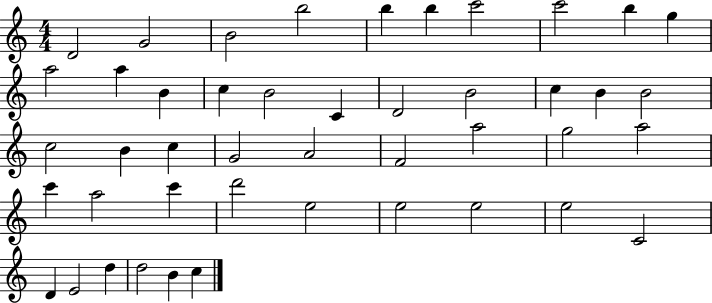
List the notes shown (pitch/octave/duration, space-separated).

D4/h G4/h B4/h B5/h B5/q B5/q C6/h C6/h B5/q G5/q A5/h A5/q B4/q C5/q B4/h C4/q D4/h B4/h C5/q B4/q B4/h C5/h B4/q C5/q G4/h A4/h F4/h A5/h G5/h A5/h C6/q A5/h C6/q D6/h E5/h E5/h E5/h E5/h C4/h D4/q E4/h D5/q D5/h B4/q C5/q